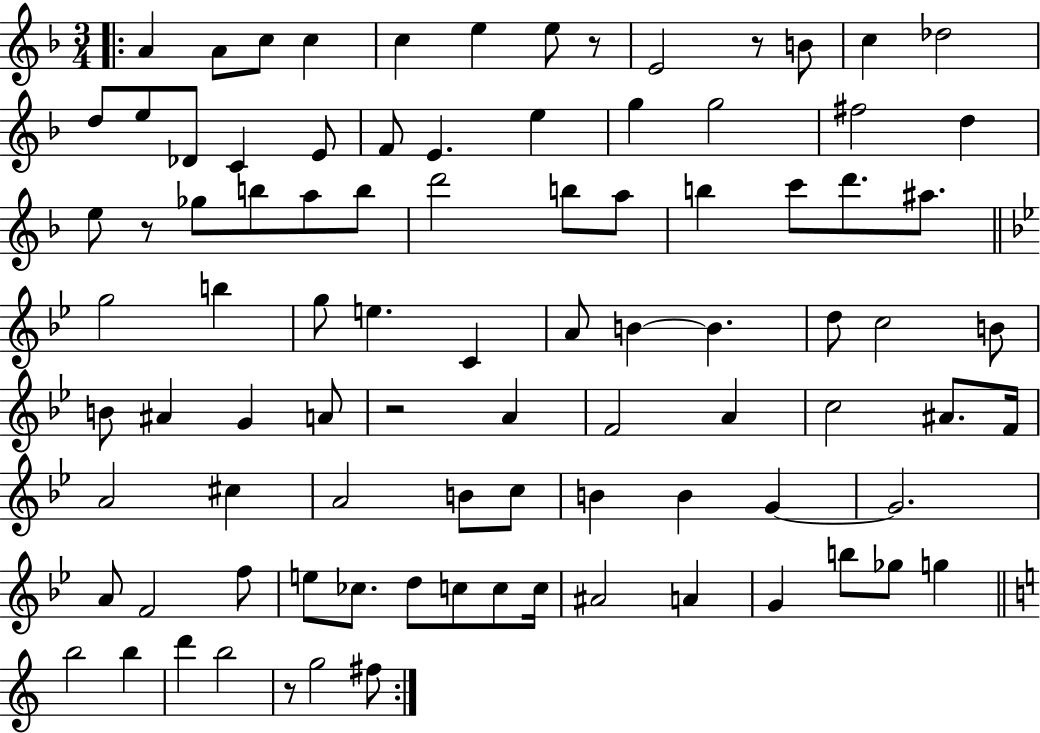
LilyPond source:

{
  \clef treble
  \numericTimeSignature
  \time 3/4
  \key f \major
  \repeat volta 2 { \bar ".|:" a'4 a'8 c''8 c''4 | c''4 e''4 e''8 r8 | e'2 r8 b'8 | c''4 des''2 | \break d''8 e''8 des'8 c'4 e'8 | f'8 e'4. e''4 | g''4 g''2 | fis''2 d''4 | \break e''8 r8 ges''8 b''8 a''8 b''8 | d'''2 b''8 a''8 | b''4 c'''8 d'''8. ais''8. | \bar "||" \break \key g \minor g''2 b''4 | g''8 e''4. c'4 | a'8 b'4~ b'4. | d''8 c''2 b'8 | \break b'8 ais'4 g'4 a'8 | r2 a'4 | f'2 a'4 | c''2 ais'8. f'16 | \break a'2 cis''4 | a'2 b'8 c''8 | b'4 b'4 g'4~ | g'2. | \break a'8 f'2 f''8 | e''8 ces''8. d''8 c''8 c''8 c''16 | ais'2 a'4 | g'4 b''8 ges''8 g''4 | \break \bar "||" \break \key c \major b''2 b''4 | d'''4 b''2 | r8 g''2 fis''8 | }
}